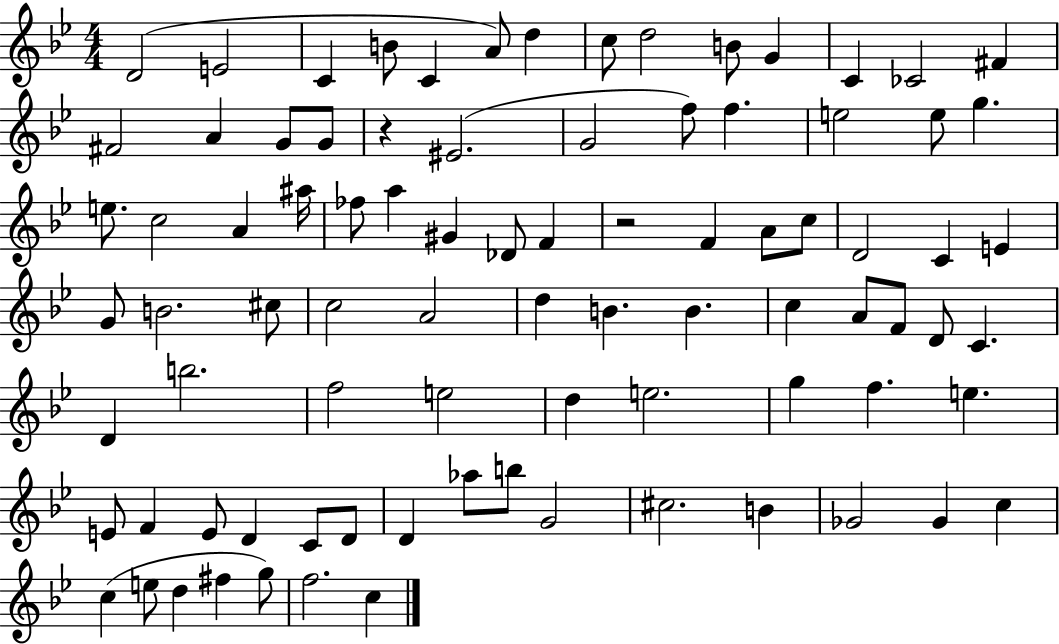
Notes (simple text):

D4/h E4/h C4/q B4/e C4/q A4/e D5/q C5/e D5/h B4/e G4/q C4/q Cb4/h F#4/q F#4/h A4/q G4/e G4/e R/q E#4/h. G4/h F5/e F5/q. E5/h E5/e G5/q. E5/e. C5/h A4/q A#5/s Fb5/e A5/q G#4/q Db4/e F4/q R/h F4/q A4/e C5/e D4/h C4/q E4/q G4/e B4/h. C#5/e C5/h A4/h D5/q B4/q. B4/q. C5/q A4/e F4/e D4/e C4/q. D4/q B5/h. F5/h E5/h D5/q E5/h. G5/q F5/q. E5/q. E4/e F4/q E4/e D4/q C4/e D4/e D4/q Ab5/e B5/e G4/h C#5/h. B4/q Gb4/h Gb4/q C5/q C5/q E5/e D5/q F#5/q G5/e F5/h. C5/q